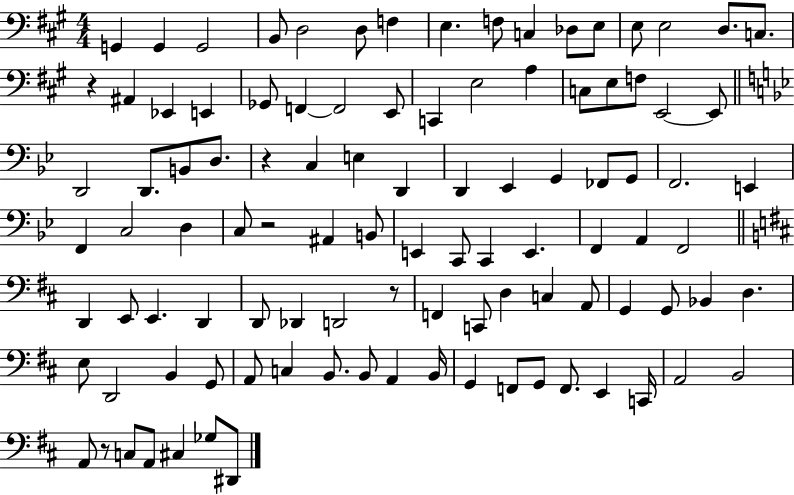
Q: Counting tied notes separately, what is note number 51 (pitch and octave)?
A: B2